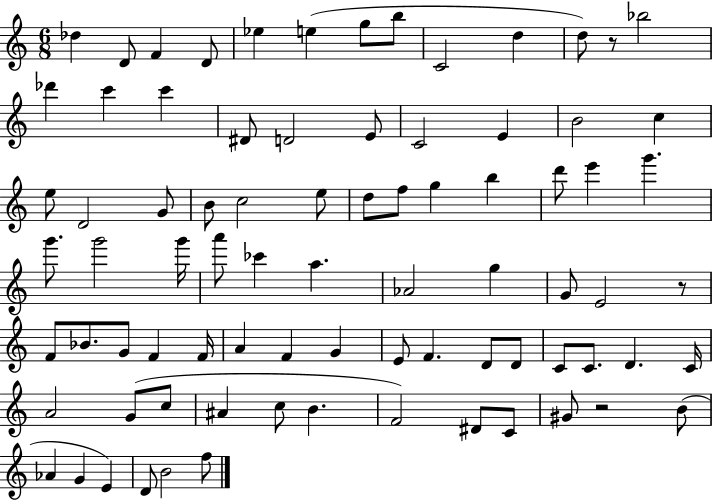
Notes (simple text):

Db5/q D4/e F4/q D4/e Eb5/q E5/q G5/e B5/e C4/h D5/q D5/e R/e Bb5/h Db6/q C6/q C6/q D#4/e D4/h E4/e C4/h E4/q B4/h C5/q E5/e D4/h G4/e B4/e C5/h E5/e D5/e F5/e G5/q B5/q D6/e E6/q G6/q. G6/e. G6/h G6/s A6/e Cb6/q A5/q. Ab4/h G5/q G4/e E4/h R/e F4/e Bb4/e. G4/e F4/q F4/s A4/q F4/q G4/q E4/e F4/q. D4/e D4/e C4/e C4/e. D4/q. C4/s A4/h G4/e C5/e A#4/q C5/e B4/q. F4/h D#4/e C4/e G#4/e R/h B4/e Ab4/q G4/q E4/q D4/e B4/h F5/e